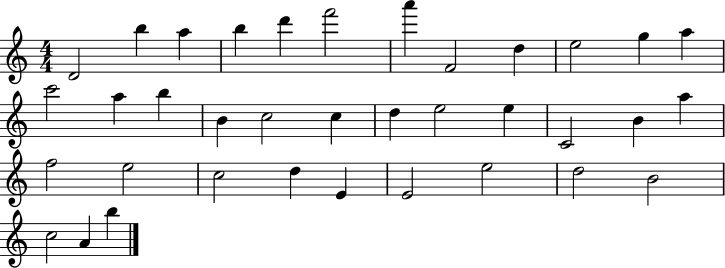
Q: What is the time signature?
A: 4/4